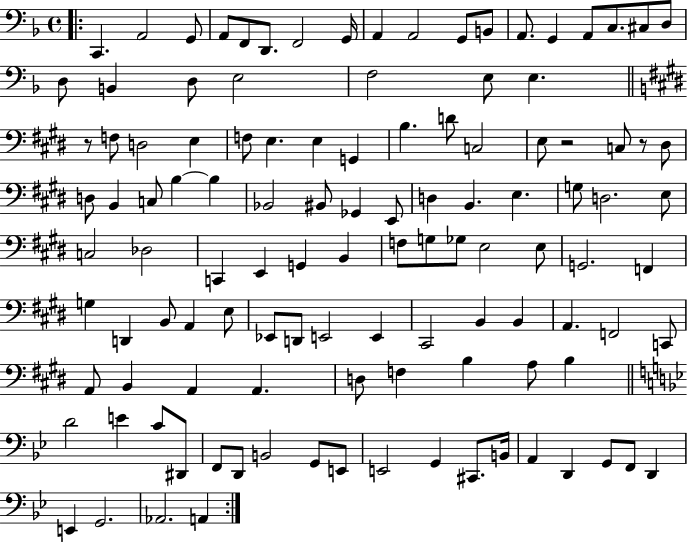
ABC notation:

X:1
T:
M:C
L:1/8
K:F clef=bass
|: C,,3 A,,4 G,, | A,, F,, D,,3/2 F,,4 G,,/2 | A,,2 A,,4 G,, =B,, | A,,3/2 G,,2 A,, C,3/2 ^C, D, |
D, =B,,2 D, E,4 | F,4 E, E,3 ||
K:E clef=bass
z =F, =D,4 E,2 | =F, E,3 E,2 =G,,2 | B,3 =D =C,4 | E, z4 =C, z D, |
=D, B,,2 =C, B,2- B,2 | _B,,4 ^B,, _G,,2 E,, | =D,2 B,,3 E,3 | =G, =D,6 E, |
=C,4 _D,4 | =C,,2 E,,2 =G,,2 B,,2 | =F, =G, _G, E,4 E, | =G,,6 =F,,2 |
=G,2 =D,,2 B,, A,,2 E, | _E,, =D,, =E,,4 =E,,2 | C,,4 B,,2 B,,2 | A,,3 =F,,4 =C,, |
A,, B,,2 A,,2 A,,3 | =D, =F,2 B,2 A, B,2 ||
K:Bb clef=bass
D4 =E2 C ^D,, | F,, D,, =B,,4 G,, =E,, | =E,,4 G,,2 ^C,,3/2 =B,,/2 | A,,2 D,,2 G,, F,, D,,2 |
=E,,2 G,,6 | _A,,6 =A,,2 :|